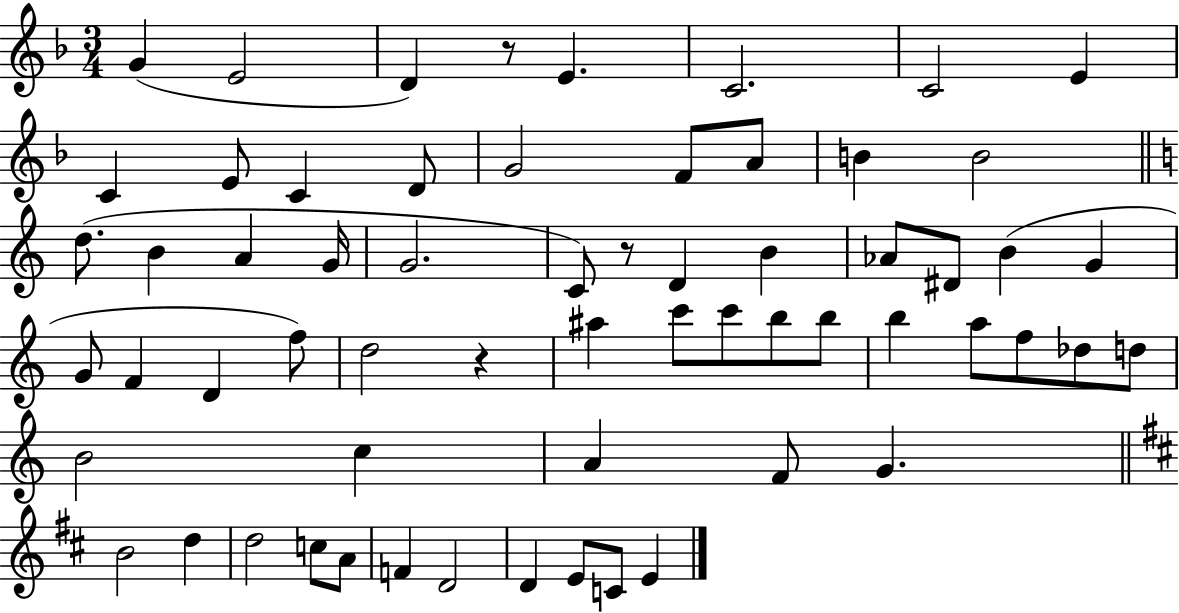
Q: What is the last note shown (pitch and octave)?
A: E4